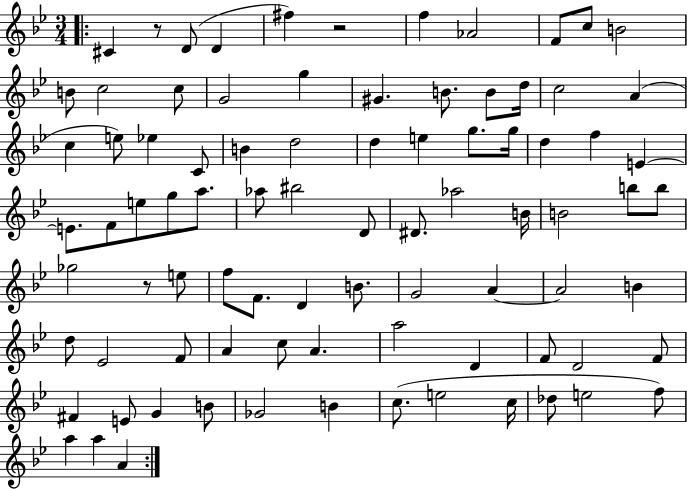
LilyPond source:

{
  \clef treble
  \numericTimeSignature
  \time 3/4
  \key bes \major
  \repeat volta 2 { \bar ".|:" cis'4 r8 d'8( d'4 | fis''4) r2 | f''4 aes'2 | f'8 c''8 b'2 | \break b'8 c''2 c''8 | g'2 g''4 | gis'4. b'8. b'8 d''16 | c''2 a'4( | \break c''4 e''8) ees''4 c'8 | b'4 d''2 | d''4 e''4 g''8. g''16 | d''4 f''4 e'4~ | \break e'8. f'8 e''8 g''8 a''8. | aes''8 bis''2 d'8 | dis'8. aes''2 b'16 | b'2 b''8 b''8 | \break ges''2 r8 e''8 | f''8 f'8. d'4 b'8. | g'2 a'4~ | a'2 b'4 | \break d''8 ees'2 f'8 | a'4 c''8 a'4. | a''2 d'4 | f'8 d'2 f'8 | \break fis'4 e'8 g'4 b'8 | ges'2 b'4 | c''8.( e''2 c''16 | des''8 e''2 f''8) | \break a''4 a''4 a'4 | }
}